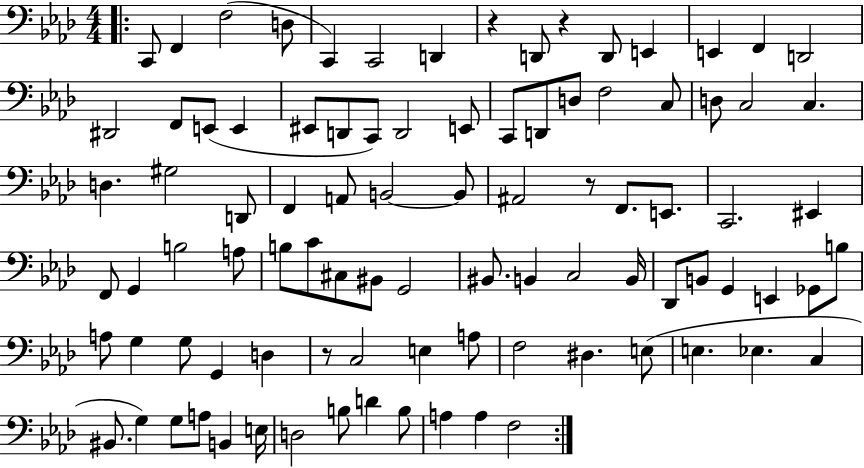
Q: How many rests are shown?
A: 4